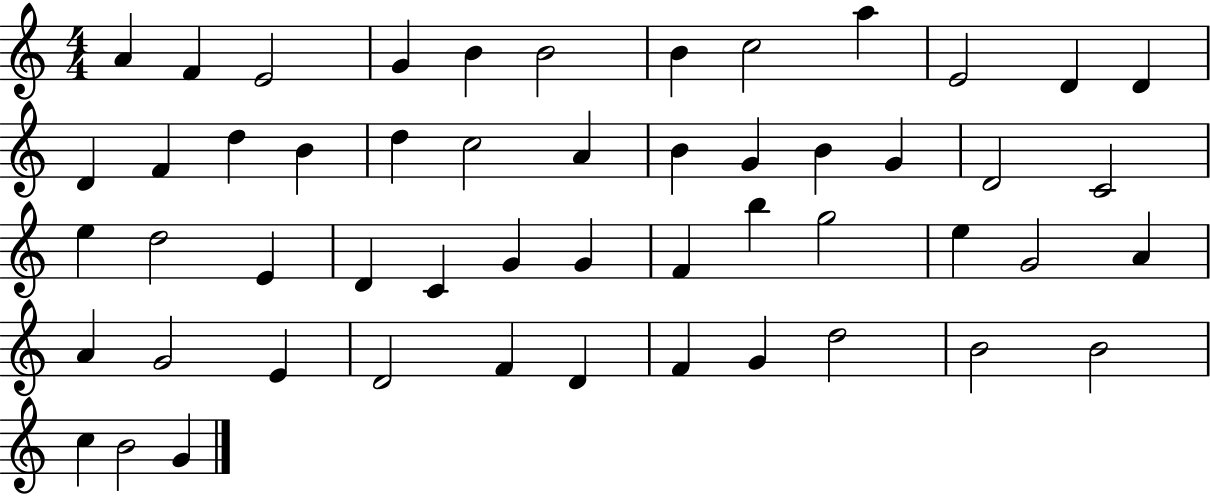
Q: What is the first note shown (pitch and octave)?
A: A4